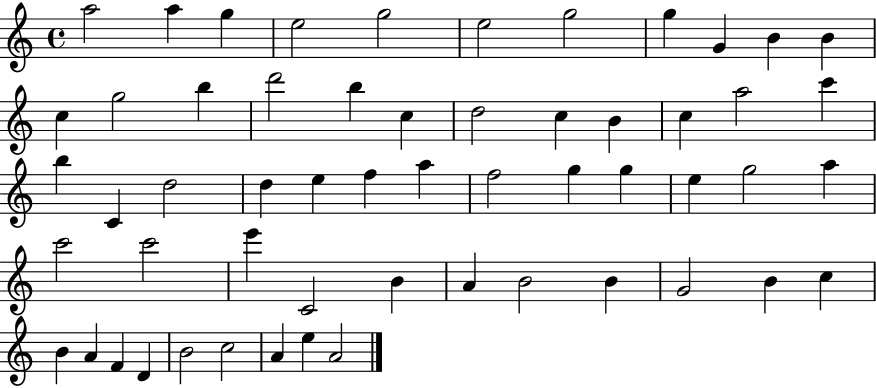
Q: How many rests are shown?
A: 0